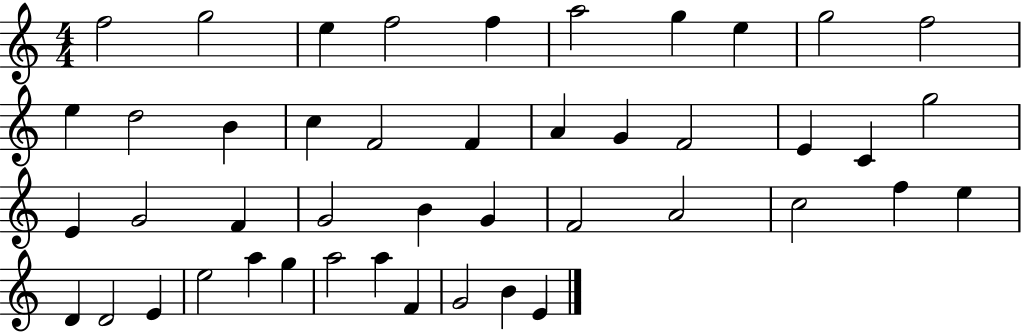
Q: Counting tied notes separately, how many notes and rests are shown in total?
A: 45